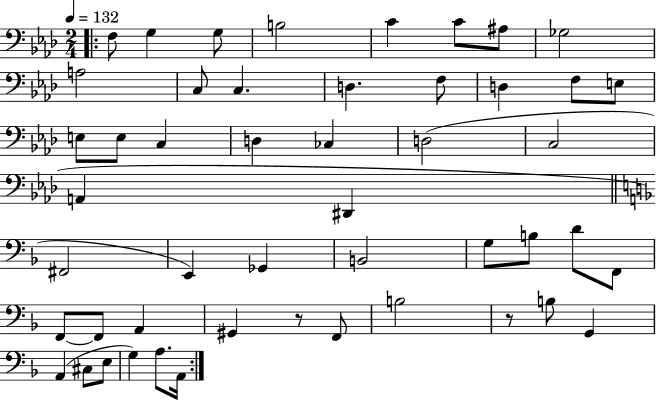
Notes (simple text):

F3/e G3/q G3/e B3/h C4/q C4/e A#3/e Gb3/h A3/h C3/e C3/q. D3/q. F3/e D3/q F3/e E3/e E3/e E3/e C3/q D3/q Cb3/q D3/h C3/h A2/q D#2/q F#2/h E2/q Gb2/q B2/h G3/e B3/e D4/e F2/e F2/e F2/e A2/q G#2/q R/e F2/e B3/h R/e B3/e G2/q A2/q C#3/e E3/e G3/q A3/e. A2/s